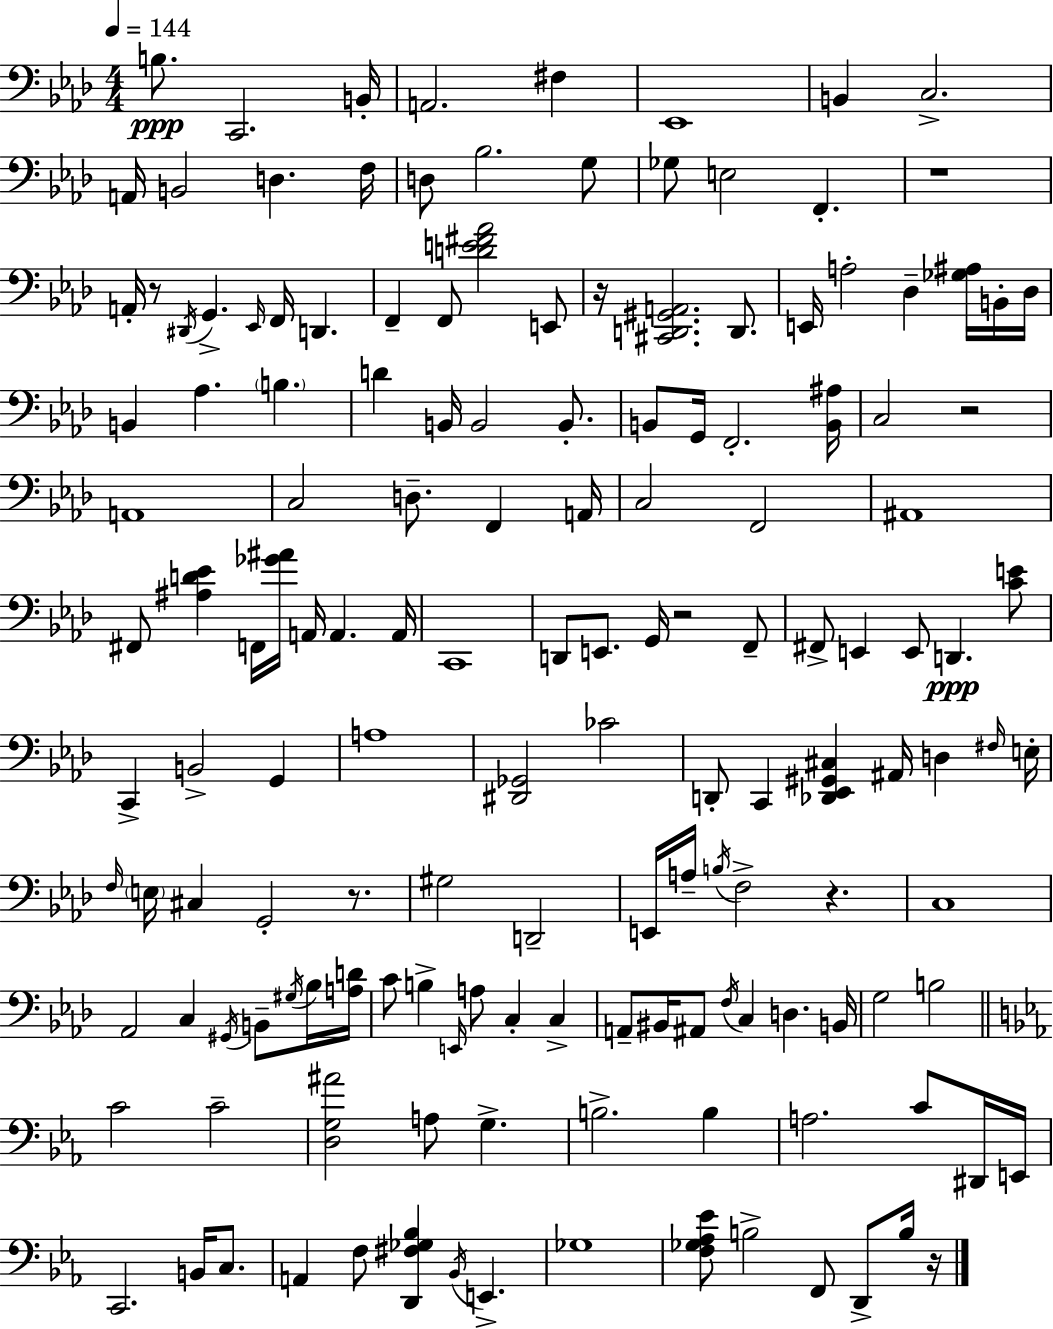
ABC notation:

X:1
T:
M:4/4
L:1/8
Q:1/4=144
K:Fm clef=bass
!ppp!=B,3/2 C,,6 .=B,,/2 | =A,,6 ^F,2 | E,,8 | =B,,2 !accent!C,6 |
=A,,/2 =B,,4 =D,3 F,/2 | =D, B,6 G, | _G, =E,4 .F,,3 | z8 |
.=A,,/2 z {/^D,,/2} !accent!G,,3 {E,,/2} F,,/2 =D,,3 | !tenuto!F,,2 F,, [=D=E^FA]4 =E,, | z/2 [^C,,=D,,^G,,=A,,]6 =D,,3/2 | =E,,/2 .=A,4 !tenuto!D,2 [_G,^A,]/2 .=B,,/2 D,/2 |
=B,,2 A,3 =B,3 | =D2 =B,,/2 =B,,4 .=B,,3/2 | =B,, G,,/2 .F,,6 [=B,,^A,]/2 | C,4 z4 |
=A,,8 | C,4 !tenuto!=D,3/2 F,,2 =A,,/2 | C,4 F,,4 | ^A,,8 |
^F,, [^A,=DE]2 =F,,/2 [_G^A]/2 =A,,/2 =A,,3 =A,,/2 | C,,8 | =D,, =E,,3/2 G,,/2 z4 !tenuto!F,, | !accent!^F,, =E,,2 =E,, !ppp!=D,,3 [C=E] |
!accent!C,,2 !accent!=B,,4 G,,2 | =A,8 | [^D,,_G,,]4 _C4 | .=D,, C,,2 [_D,,E,,^G,,^C,]2 ^A,,/2 =D,2 {^F,/2} .=E,/2 |
{F,/2} =E,/2 ^C,2 .G,,4 z3/2 | ^G,4 !tenuto!=D,,4 | =E,,/2 !tenuto!=A,/2 {/=B,/2} !accent!F,4 z3 | C,8 |
A,,4 C,2 {/^G,,/2} !tenuto!=B,, {/^G,/2} _B,/2 [=A,=D]/2 | C !accent!=B,2 {=E,,/2} =A, .C,2 !accent!C,2 | !tenuto!=A,, ^B,,/2 ^A,, {/F,/2} C,2 =D,3 =B,,/2 | G,4 =B,4 ||
K:Eb clef=bass
C4 !tenuto!C4 | [D,G,^A]4 =A, !accent!G,3 | !accent!=B,6 =B,2 | =A,6 C ^D,,/2 =E,,/2 |
C,,6 =B,,/2 C,3/2 | =A,,2 F, [D,,^F,_G,B,]2 {/B,,/2} !accent!=E,,3 | _G,8 | [F,_G,A,E] !accent!=B,4 F,, !accent!D,, =B,/2 z/2 |]